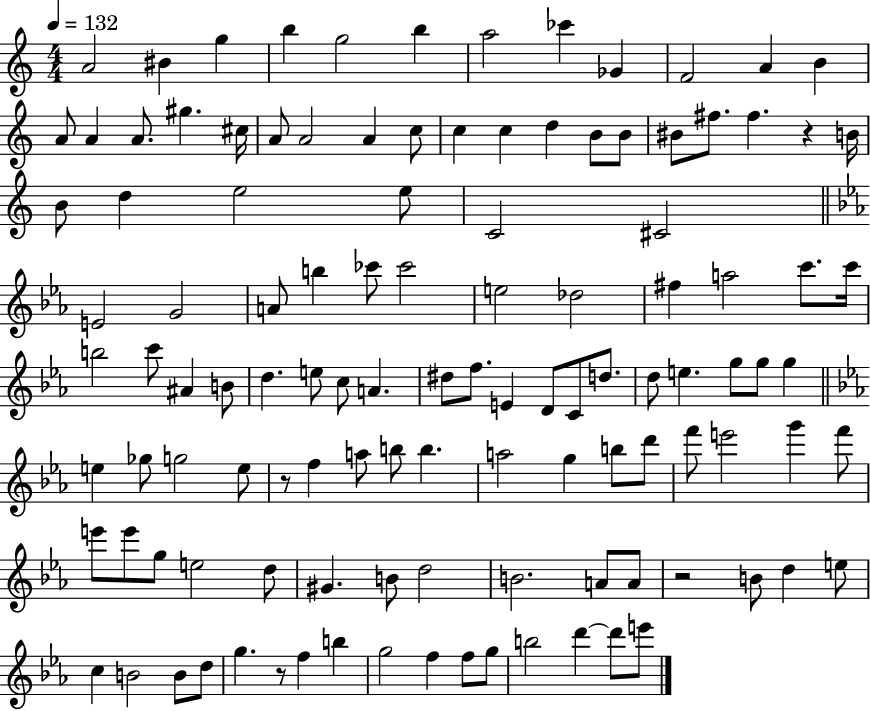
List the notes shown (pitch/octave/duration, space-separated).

A4/h B#4/q G5/q B5/q G5/h B5/q A5/h Cb6/q Gb4/q F4/h A4/q B4/q A4/e A4/q A4/e. G#5/q. C#5/s A4/e A4/h A4/q C5/e C5/q C5/q D5/q B4/e B4/e B#4/e F#5/e. F#5/q. R/q B4/s B4/e D5/q E5/h E5/e C4/h C#4/h E4/h G4/h A4/e B5/q Cb6/e Cb6/h E5/h Db5/h F#5/q A5/h C6/e. C6/s B5/h C6/e A#4/q B4/e D5/q. E5/e C5/e A4/q. D#5/e F5/e. E4/q D4/e C4/e D5/e. D5/e E5/q. G5/e G5/e G5/q E5/q Gb5/e G5/h E5/e R/e F5/q A5/e B5/e B5/q. A5/h G5/q B5/e D6/e F6/e E6/h G6/q F6/e E6/e E6/e G5/e E5/h D5/e G#4/q. B4/e D5/h B4/h. A4/e A4/e R/h B4/e D5/q E5/e C5/q B4/h B4/e D5/e G5/q. R/e F5/q B5/q G5/h F5/q F5/e G5/e B5/h D6/q D6/e E6/e